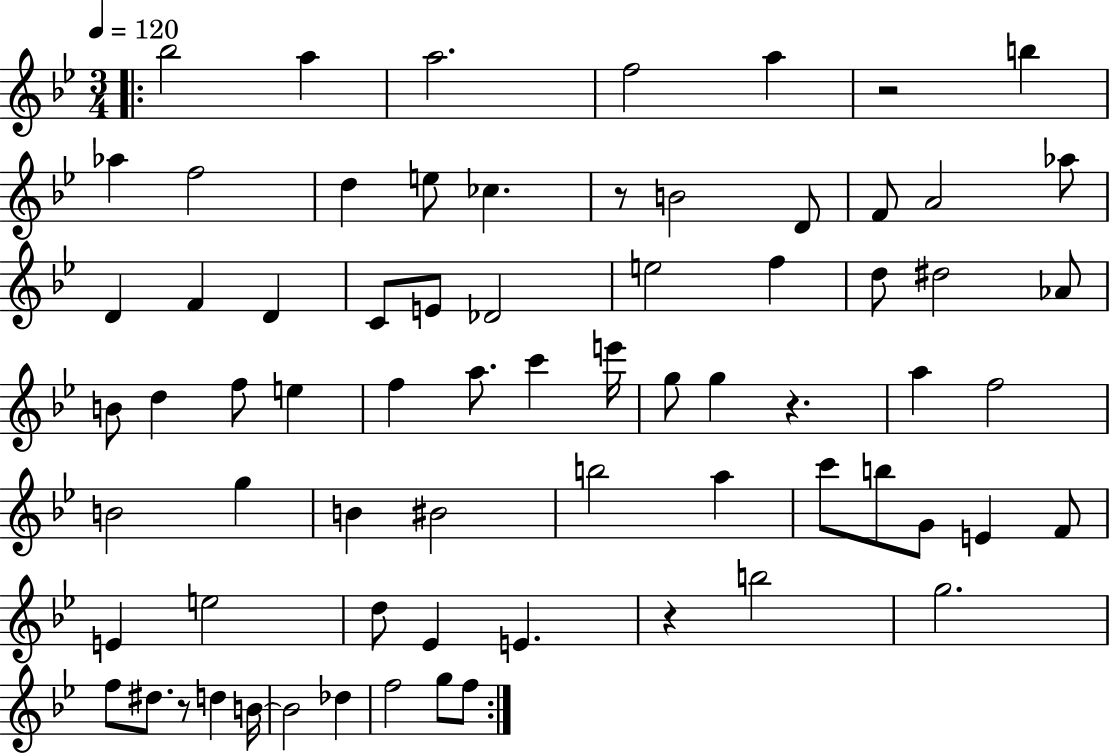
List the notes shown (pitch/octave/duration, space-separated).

Bb5/h A5/q A5/h. F5/h A5/q R/h B5/q Ab5/q F5/h D5/q E5/e Cb5/q. R/e B4/h D4/e F4/e A4/h Ab5/e D4/q F4/q D4/q C4/e E4/e Db4/h E5/h F5/q D5/e D#5/h Ab4/e B4/e D5/q F5/e E5/q F5/q A5/e. C6/q E6/s G5/e G5/q R/q. A5/q F5/h B4/h G5/q B4/q B#4/h B5/h A5/q C6/e B5/e G4/e E4/q F4/e E4/q E5/h D5/e Eb4/q E4/q. R/q B5/h G5/h. F5/e D#5/e. R/e D5/q B4/s B4/h Db5/q F5/h G5/e F5/e